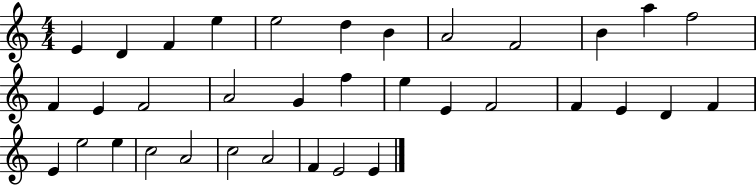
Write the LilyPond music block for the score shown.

{
  \clef treble
  \numericTimeSignature
  \time 4/4
  \key c \major
  e'4 d'4 f'4 e''4 | e''2 d''4 b'4 | a'2 f'2 | b'4 a''4 f''2 | \break f'4 e'4 f'2 | a'2 g'4 f''4 | e''4 e'4 f'2 | f'4 e'4 d'4 f'4 | \break e'4 e''2 e''4 | c''2 a'2 | c''2 a'2 | f'4 e'2 e'4 | \break \bar "|."
}